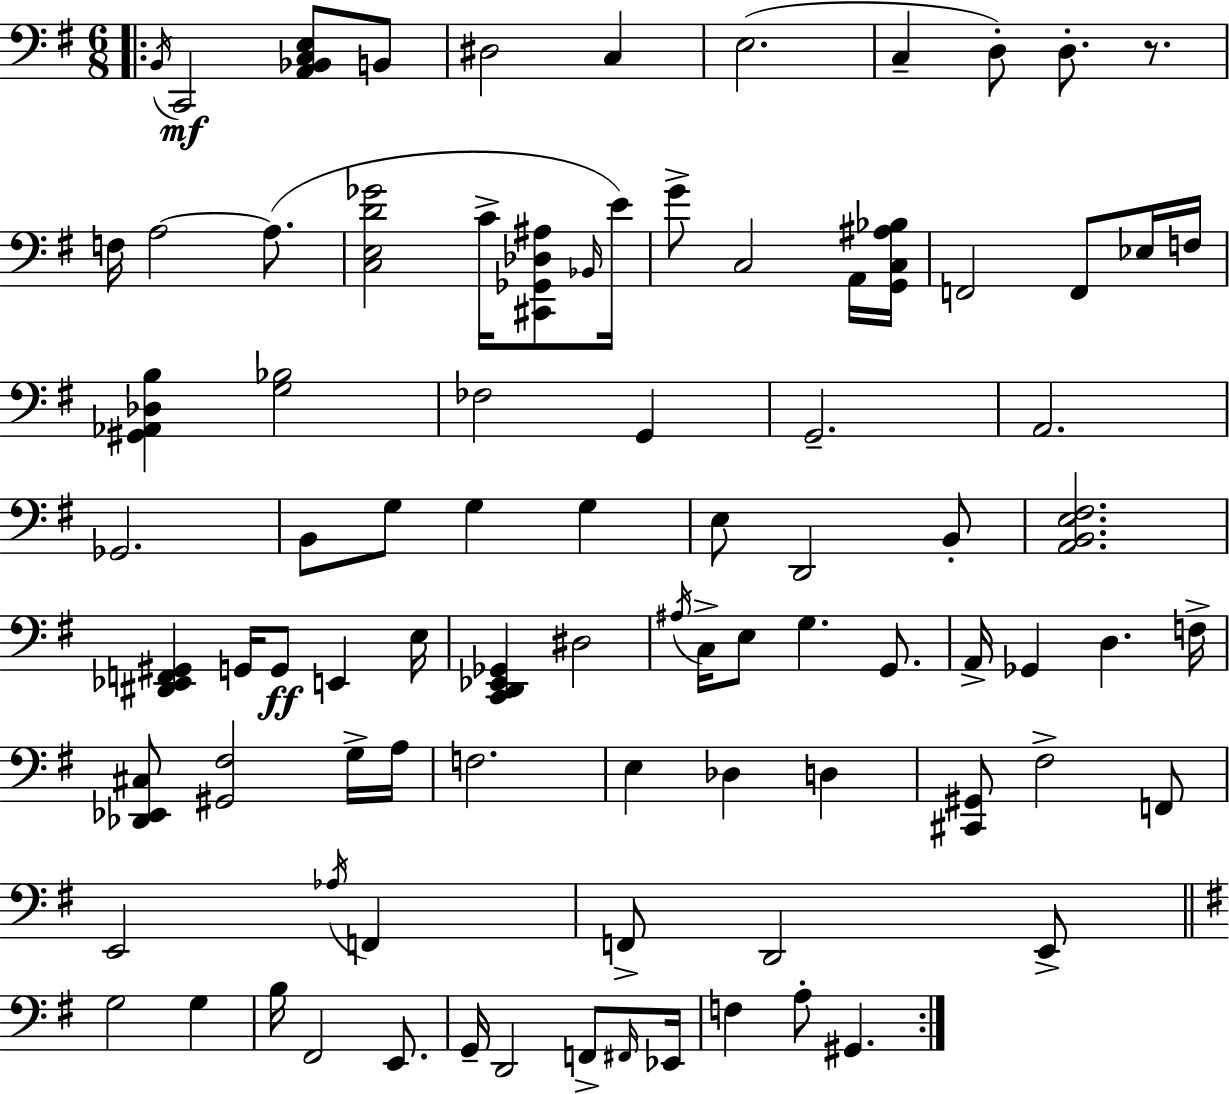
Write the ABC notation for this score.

X:1
T:
M:6/8
L:1/8
K:G clef=bass
|: {/B,,/2} !mf!C,,4 [A,,_B,,C,E,] =B,, | ^D,4 C,2 | (E,6 | !tenuto!C,2 .D,) .D,3/2 z3/2 |
=F,/2 A,4- (A,3/2 | [C,E,D_G]4 !accent!C/2 [^C,,_G,,_D,^A,] {_B,,/2} E/2) | !accent!G C,4 A,,/2 [G,,C,^A,_B,]/2 | =F,,4 =F,, _E,/2 =F,/2 |
[^G,,_A,,_D,B,]2 [=G,_B,]4 | _F,4 G,,2 | !tenuto!G,,6 | A,,6 |
_G,,6 | B,, G, G,2 G,2 | E, D,,4 .B,, | [A,,B,,E,F,]6 |
[^D,,_E,,=F,,^G,,]2 =G,,/2 !ff!=G,, =E,,2 =E,/2 | [C,,D,,_E,,_G,,]2 ^D,4 | {/^A,/2} !accent!C,/2 E, G,3 G,,3/2 | !accent!A,,/2 _G,,2 D,3 !accent!=F,/2 |
[_D,,_E,,^C,] [^G,,F,]4 !accent!=G,/2 A,/2 | =F,6 | E,2 _D,2 =D,2 | [^C,,^G,,] !accent!F,4 =F,, |
E,,4 {/_A,/2} =F,,2 | !accent!=F,, D,,4 !accent!E,, ||
K:G clef=bass
G,4 G,2 | B,/2 F,,4 E,,3/2 | !tenuto!G,,/2 D,,4 !accent!=F,, {^F,,/2} _E,,/2 | =F,2 .A, ^G,,3 :|